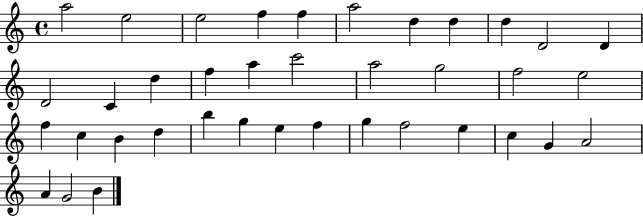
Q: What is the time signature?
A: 4/4